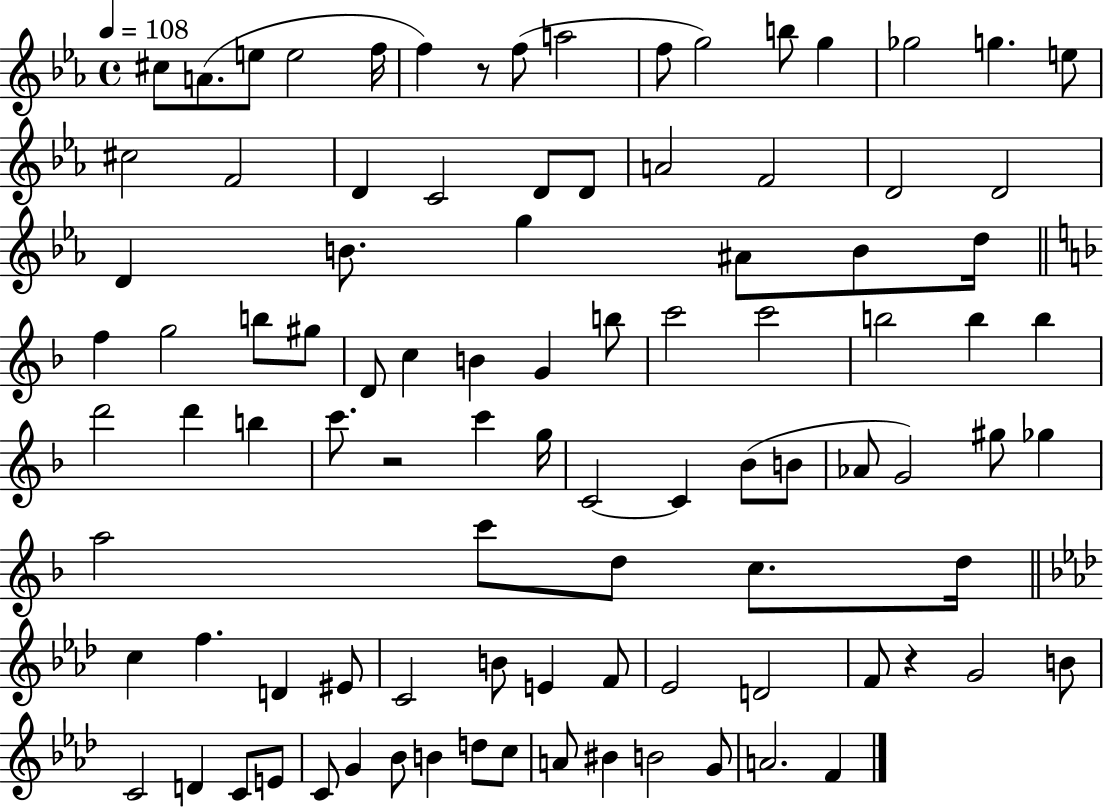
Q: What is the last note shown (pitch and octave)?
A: F4